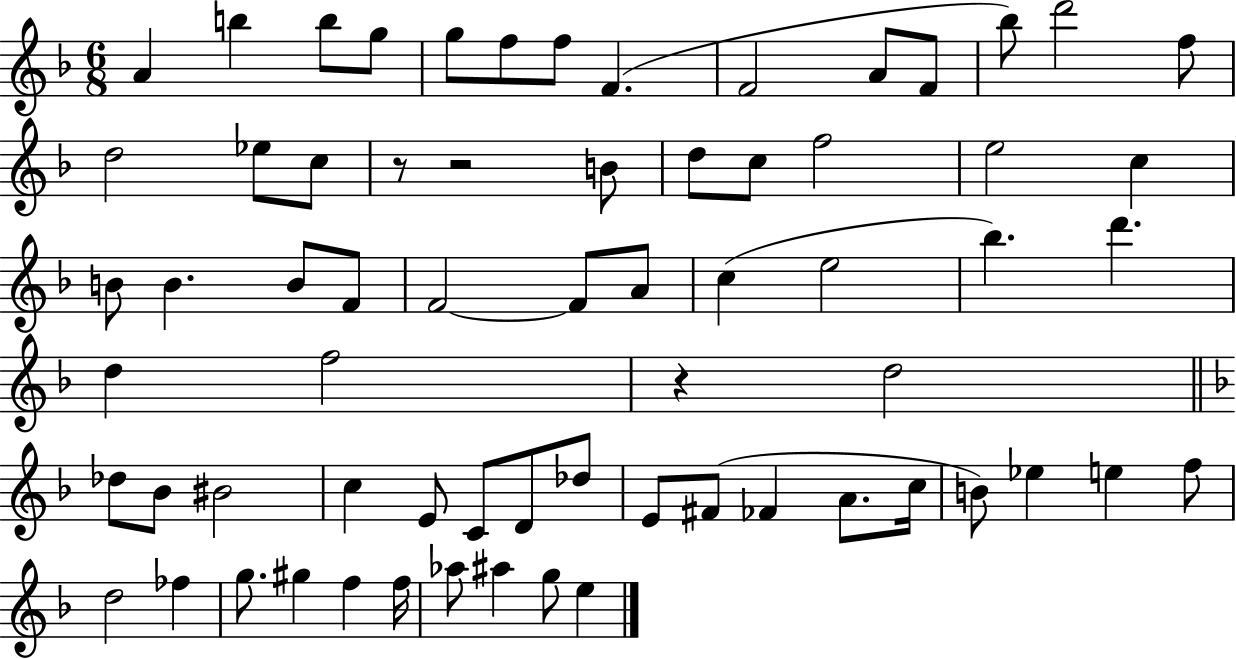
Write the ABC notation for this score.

X:1
T:
M:6/8
L:1/8
K:F
A2 =b2 =b g | g f f (F3 | F4 A F | b) d'4 f |
d4 _e c | z z4 =B | d c f4 | e4 c2 |
=B =B3 =B F | F4- F A | (c2 e4 | b3) d'3 |
d2 f4 | z2 d4 ||
K:F
_d B ^B4 | c2 E C D _d | E (^F _F2 A3/2 c/2 | =B) _e2 =e2 f |
d4 _f2 | g3/2 ^g2 f2 f/2 | _a ^a2 g e2 |]